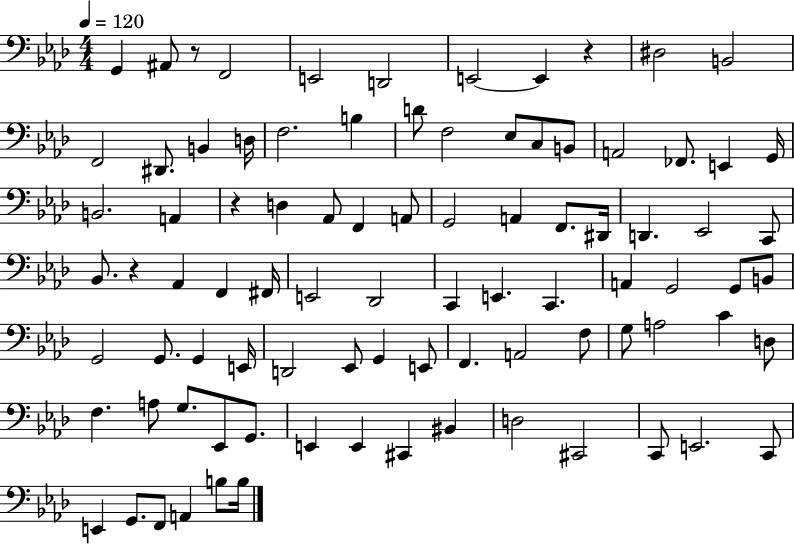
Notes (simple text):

G2/q A#2/e R/e F2/h E2/h D2/h E2/h E2/q R/q D#3/h B2/h F2/h D#2/e. B2/q D3/s F3/h. B3/q D4/e F3/h Eb3/e C3/e B2/e A2/h Fb2/e. E2/q G2/s B2/h. A2/q R/q D3/q Ab2/e F2/q A2/e G2/h A2/q F2/e. D#2/s D2/q. Eb2/h C2/e Bb2/e. R/q Ab2/q F2/q F#2/s E2/h Db2/h C2/q E2/q. C2/q. A2/q G2/h G2/e B2/e G2/h G2/e. G2/q E2/s D2/h Eb2/e G2/q E2/e F2/q. A2/h F3/e G3/e A3/h C4/q D3/e F3/q. A3/e G3/e. Eb2/e G2/e. E2/q E2/q C#2/q B#2/q D3/h C#2/h C2/e E2/h. C2/e E2/q G2/e. F2/e A2/q B3/e B3/s